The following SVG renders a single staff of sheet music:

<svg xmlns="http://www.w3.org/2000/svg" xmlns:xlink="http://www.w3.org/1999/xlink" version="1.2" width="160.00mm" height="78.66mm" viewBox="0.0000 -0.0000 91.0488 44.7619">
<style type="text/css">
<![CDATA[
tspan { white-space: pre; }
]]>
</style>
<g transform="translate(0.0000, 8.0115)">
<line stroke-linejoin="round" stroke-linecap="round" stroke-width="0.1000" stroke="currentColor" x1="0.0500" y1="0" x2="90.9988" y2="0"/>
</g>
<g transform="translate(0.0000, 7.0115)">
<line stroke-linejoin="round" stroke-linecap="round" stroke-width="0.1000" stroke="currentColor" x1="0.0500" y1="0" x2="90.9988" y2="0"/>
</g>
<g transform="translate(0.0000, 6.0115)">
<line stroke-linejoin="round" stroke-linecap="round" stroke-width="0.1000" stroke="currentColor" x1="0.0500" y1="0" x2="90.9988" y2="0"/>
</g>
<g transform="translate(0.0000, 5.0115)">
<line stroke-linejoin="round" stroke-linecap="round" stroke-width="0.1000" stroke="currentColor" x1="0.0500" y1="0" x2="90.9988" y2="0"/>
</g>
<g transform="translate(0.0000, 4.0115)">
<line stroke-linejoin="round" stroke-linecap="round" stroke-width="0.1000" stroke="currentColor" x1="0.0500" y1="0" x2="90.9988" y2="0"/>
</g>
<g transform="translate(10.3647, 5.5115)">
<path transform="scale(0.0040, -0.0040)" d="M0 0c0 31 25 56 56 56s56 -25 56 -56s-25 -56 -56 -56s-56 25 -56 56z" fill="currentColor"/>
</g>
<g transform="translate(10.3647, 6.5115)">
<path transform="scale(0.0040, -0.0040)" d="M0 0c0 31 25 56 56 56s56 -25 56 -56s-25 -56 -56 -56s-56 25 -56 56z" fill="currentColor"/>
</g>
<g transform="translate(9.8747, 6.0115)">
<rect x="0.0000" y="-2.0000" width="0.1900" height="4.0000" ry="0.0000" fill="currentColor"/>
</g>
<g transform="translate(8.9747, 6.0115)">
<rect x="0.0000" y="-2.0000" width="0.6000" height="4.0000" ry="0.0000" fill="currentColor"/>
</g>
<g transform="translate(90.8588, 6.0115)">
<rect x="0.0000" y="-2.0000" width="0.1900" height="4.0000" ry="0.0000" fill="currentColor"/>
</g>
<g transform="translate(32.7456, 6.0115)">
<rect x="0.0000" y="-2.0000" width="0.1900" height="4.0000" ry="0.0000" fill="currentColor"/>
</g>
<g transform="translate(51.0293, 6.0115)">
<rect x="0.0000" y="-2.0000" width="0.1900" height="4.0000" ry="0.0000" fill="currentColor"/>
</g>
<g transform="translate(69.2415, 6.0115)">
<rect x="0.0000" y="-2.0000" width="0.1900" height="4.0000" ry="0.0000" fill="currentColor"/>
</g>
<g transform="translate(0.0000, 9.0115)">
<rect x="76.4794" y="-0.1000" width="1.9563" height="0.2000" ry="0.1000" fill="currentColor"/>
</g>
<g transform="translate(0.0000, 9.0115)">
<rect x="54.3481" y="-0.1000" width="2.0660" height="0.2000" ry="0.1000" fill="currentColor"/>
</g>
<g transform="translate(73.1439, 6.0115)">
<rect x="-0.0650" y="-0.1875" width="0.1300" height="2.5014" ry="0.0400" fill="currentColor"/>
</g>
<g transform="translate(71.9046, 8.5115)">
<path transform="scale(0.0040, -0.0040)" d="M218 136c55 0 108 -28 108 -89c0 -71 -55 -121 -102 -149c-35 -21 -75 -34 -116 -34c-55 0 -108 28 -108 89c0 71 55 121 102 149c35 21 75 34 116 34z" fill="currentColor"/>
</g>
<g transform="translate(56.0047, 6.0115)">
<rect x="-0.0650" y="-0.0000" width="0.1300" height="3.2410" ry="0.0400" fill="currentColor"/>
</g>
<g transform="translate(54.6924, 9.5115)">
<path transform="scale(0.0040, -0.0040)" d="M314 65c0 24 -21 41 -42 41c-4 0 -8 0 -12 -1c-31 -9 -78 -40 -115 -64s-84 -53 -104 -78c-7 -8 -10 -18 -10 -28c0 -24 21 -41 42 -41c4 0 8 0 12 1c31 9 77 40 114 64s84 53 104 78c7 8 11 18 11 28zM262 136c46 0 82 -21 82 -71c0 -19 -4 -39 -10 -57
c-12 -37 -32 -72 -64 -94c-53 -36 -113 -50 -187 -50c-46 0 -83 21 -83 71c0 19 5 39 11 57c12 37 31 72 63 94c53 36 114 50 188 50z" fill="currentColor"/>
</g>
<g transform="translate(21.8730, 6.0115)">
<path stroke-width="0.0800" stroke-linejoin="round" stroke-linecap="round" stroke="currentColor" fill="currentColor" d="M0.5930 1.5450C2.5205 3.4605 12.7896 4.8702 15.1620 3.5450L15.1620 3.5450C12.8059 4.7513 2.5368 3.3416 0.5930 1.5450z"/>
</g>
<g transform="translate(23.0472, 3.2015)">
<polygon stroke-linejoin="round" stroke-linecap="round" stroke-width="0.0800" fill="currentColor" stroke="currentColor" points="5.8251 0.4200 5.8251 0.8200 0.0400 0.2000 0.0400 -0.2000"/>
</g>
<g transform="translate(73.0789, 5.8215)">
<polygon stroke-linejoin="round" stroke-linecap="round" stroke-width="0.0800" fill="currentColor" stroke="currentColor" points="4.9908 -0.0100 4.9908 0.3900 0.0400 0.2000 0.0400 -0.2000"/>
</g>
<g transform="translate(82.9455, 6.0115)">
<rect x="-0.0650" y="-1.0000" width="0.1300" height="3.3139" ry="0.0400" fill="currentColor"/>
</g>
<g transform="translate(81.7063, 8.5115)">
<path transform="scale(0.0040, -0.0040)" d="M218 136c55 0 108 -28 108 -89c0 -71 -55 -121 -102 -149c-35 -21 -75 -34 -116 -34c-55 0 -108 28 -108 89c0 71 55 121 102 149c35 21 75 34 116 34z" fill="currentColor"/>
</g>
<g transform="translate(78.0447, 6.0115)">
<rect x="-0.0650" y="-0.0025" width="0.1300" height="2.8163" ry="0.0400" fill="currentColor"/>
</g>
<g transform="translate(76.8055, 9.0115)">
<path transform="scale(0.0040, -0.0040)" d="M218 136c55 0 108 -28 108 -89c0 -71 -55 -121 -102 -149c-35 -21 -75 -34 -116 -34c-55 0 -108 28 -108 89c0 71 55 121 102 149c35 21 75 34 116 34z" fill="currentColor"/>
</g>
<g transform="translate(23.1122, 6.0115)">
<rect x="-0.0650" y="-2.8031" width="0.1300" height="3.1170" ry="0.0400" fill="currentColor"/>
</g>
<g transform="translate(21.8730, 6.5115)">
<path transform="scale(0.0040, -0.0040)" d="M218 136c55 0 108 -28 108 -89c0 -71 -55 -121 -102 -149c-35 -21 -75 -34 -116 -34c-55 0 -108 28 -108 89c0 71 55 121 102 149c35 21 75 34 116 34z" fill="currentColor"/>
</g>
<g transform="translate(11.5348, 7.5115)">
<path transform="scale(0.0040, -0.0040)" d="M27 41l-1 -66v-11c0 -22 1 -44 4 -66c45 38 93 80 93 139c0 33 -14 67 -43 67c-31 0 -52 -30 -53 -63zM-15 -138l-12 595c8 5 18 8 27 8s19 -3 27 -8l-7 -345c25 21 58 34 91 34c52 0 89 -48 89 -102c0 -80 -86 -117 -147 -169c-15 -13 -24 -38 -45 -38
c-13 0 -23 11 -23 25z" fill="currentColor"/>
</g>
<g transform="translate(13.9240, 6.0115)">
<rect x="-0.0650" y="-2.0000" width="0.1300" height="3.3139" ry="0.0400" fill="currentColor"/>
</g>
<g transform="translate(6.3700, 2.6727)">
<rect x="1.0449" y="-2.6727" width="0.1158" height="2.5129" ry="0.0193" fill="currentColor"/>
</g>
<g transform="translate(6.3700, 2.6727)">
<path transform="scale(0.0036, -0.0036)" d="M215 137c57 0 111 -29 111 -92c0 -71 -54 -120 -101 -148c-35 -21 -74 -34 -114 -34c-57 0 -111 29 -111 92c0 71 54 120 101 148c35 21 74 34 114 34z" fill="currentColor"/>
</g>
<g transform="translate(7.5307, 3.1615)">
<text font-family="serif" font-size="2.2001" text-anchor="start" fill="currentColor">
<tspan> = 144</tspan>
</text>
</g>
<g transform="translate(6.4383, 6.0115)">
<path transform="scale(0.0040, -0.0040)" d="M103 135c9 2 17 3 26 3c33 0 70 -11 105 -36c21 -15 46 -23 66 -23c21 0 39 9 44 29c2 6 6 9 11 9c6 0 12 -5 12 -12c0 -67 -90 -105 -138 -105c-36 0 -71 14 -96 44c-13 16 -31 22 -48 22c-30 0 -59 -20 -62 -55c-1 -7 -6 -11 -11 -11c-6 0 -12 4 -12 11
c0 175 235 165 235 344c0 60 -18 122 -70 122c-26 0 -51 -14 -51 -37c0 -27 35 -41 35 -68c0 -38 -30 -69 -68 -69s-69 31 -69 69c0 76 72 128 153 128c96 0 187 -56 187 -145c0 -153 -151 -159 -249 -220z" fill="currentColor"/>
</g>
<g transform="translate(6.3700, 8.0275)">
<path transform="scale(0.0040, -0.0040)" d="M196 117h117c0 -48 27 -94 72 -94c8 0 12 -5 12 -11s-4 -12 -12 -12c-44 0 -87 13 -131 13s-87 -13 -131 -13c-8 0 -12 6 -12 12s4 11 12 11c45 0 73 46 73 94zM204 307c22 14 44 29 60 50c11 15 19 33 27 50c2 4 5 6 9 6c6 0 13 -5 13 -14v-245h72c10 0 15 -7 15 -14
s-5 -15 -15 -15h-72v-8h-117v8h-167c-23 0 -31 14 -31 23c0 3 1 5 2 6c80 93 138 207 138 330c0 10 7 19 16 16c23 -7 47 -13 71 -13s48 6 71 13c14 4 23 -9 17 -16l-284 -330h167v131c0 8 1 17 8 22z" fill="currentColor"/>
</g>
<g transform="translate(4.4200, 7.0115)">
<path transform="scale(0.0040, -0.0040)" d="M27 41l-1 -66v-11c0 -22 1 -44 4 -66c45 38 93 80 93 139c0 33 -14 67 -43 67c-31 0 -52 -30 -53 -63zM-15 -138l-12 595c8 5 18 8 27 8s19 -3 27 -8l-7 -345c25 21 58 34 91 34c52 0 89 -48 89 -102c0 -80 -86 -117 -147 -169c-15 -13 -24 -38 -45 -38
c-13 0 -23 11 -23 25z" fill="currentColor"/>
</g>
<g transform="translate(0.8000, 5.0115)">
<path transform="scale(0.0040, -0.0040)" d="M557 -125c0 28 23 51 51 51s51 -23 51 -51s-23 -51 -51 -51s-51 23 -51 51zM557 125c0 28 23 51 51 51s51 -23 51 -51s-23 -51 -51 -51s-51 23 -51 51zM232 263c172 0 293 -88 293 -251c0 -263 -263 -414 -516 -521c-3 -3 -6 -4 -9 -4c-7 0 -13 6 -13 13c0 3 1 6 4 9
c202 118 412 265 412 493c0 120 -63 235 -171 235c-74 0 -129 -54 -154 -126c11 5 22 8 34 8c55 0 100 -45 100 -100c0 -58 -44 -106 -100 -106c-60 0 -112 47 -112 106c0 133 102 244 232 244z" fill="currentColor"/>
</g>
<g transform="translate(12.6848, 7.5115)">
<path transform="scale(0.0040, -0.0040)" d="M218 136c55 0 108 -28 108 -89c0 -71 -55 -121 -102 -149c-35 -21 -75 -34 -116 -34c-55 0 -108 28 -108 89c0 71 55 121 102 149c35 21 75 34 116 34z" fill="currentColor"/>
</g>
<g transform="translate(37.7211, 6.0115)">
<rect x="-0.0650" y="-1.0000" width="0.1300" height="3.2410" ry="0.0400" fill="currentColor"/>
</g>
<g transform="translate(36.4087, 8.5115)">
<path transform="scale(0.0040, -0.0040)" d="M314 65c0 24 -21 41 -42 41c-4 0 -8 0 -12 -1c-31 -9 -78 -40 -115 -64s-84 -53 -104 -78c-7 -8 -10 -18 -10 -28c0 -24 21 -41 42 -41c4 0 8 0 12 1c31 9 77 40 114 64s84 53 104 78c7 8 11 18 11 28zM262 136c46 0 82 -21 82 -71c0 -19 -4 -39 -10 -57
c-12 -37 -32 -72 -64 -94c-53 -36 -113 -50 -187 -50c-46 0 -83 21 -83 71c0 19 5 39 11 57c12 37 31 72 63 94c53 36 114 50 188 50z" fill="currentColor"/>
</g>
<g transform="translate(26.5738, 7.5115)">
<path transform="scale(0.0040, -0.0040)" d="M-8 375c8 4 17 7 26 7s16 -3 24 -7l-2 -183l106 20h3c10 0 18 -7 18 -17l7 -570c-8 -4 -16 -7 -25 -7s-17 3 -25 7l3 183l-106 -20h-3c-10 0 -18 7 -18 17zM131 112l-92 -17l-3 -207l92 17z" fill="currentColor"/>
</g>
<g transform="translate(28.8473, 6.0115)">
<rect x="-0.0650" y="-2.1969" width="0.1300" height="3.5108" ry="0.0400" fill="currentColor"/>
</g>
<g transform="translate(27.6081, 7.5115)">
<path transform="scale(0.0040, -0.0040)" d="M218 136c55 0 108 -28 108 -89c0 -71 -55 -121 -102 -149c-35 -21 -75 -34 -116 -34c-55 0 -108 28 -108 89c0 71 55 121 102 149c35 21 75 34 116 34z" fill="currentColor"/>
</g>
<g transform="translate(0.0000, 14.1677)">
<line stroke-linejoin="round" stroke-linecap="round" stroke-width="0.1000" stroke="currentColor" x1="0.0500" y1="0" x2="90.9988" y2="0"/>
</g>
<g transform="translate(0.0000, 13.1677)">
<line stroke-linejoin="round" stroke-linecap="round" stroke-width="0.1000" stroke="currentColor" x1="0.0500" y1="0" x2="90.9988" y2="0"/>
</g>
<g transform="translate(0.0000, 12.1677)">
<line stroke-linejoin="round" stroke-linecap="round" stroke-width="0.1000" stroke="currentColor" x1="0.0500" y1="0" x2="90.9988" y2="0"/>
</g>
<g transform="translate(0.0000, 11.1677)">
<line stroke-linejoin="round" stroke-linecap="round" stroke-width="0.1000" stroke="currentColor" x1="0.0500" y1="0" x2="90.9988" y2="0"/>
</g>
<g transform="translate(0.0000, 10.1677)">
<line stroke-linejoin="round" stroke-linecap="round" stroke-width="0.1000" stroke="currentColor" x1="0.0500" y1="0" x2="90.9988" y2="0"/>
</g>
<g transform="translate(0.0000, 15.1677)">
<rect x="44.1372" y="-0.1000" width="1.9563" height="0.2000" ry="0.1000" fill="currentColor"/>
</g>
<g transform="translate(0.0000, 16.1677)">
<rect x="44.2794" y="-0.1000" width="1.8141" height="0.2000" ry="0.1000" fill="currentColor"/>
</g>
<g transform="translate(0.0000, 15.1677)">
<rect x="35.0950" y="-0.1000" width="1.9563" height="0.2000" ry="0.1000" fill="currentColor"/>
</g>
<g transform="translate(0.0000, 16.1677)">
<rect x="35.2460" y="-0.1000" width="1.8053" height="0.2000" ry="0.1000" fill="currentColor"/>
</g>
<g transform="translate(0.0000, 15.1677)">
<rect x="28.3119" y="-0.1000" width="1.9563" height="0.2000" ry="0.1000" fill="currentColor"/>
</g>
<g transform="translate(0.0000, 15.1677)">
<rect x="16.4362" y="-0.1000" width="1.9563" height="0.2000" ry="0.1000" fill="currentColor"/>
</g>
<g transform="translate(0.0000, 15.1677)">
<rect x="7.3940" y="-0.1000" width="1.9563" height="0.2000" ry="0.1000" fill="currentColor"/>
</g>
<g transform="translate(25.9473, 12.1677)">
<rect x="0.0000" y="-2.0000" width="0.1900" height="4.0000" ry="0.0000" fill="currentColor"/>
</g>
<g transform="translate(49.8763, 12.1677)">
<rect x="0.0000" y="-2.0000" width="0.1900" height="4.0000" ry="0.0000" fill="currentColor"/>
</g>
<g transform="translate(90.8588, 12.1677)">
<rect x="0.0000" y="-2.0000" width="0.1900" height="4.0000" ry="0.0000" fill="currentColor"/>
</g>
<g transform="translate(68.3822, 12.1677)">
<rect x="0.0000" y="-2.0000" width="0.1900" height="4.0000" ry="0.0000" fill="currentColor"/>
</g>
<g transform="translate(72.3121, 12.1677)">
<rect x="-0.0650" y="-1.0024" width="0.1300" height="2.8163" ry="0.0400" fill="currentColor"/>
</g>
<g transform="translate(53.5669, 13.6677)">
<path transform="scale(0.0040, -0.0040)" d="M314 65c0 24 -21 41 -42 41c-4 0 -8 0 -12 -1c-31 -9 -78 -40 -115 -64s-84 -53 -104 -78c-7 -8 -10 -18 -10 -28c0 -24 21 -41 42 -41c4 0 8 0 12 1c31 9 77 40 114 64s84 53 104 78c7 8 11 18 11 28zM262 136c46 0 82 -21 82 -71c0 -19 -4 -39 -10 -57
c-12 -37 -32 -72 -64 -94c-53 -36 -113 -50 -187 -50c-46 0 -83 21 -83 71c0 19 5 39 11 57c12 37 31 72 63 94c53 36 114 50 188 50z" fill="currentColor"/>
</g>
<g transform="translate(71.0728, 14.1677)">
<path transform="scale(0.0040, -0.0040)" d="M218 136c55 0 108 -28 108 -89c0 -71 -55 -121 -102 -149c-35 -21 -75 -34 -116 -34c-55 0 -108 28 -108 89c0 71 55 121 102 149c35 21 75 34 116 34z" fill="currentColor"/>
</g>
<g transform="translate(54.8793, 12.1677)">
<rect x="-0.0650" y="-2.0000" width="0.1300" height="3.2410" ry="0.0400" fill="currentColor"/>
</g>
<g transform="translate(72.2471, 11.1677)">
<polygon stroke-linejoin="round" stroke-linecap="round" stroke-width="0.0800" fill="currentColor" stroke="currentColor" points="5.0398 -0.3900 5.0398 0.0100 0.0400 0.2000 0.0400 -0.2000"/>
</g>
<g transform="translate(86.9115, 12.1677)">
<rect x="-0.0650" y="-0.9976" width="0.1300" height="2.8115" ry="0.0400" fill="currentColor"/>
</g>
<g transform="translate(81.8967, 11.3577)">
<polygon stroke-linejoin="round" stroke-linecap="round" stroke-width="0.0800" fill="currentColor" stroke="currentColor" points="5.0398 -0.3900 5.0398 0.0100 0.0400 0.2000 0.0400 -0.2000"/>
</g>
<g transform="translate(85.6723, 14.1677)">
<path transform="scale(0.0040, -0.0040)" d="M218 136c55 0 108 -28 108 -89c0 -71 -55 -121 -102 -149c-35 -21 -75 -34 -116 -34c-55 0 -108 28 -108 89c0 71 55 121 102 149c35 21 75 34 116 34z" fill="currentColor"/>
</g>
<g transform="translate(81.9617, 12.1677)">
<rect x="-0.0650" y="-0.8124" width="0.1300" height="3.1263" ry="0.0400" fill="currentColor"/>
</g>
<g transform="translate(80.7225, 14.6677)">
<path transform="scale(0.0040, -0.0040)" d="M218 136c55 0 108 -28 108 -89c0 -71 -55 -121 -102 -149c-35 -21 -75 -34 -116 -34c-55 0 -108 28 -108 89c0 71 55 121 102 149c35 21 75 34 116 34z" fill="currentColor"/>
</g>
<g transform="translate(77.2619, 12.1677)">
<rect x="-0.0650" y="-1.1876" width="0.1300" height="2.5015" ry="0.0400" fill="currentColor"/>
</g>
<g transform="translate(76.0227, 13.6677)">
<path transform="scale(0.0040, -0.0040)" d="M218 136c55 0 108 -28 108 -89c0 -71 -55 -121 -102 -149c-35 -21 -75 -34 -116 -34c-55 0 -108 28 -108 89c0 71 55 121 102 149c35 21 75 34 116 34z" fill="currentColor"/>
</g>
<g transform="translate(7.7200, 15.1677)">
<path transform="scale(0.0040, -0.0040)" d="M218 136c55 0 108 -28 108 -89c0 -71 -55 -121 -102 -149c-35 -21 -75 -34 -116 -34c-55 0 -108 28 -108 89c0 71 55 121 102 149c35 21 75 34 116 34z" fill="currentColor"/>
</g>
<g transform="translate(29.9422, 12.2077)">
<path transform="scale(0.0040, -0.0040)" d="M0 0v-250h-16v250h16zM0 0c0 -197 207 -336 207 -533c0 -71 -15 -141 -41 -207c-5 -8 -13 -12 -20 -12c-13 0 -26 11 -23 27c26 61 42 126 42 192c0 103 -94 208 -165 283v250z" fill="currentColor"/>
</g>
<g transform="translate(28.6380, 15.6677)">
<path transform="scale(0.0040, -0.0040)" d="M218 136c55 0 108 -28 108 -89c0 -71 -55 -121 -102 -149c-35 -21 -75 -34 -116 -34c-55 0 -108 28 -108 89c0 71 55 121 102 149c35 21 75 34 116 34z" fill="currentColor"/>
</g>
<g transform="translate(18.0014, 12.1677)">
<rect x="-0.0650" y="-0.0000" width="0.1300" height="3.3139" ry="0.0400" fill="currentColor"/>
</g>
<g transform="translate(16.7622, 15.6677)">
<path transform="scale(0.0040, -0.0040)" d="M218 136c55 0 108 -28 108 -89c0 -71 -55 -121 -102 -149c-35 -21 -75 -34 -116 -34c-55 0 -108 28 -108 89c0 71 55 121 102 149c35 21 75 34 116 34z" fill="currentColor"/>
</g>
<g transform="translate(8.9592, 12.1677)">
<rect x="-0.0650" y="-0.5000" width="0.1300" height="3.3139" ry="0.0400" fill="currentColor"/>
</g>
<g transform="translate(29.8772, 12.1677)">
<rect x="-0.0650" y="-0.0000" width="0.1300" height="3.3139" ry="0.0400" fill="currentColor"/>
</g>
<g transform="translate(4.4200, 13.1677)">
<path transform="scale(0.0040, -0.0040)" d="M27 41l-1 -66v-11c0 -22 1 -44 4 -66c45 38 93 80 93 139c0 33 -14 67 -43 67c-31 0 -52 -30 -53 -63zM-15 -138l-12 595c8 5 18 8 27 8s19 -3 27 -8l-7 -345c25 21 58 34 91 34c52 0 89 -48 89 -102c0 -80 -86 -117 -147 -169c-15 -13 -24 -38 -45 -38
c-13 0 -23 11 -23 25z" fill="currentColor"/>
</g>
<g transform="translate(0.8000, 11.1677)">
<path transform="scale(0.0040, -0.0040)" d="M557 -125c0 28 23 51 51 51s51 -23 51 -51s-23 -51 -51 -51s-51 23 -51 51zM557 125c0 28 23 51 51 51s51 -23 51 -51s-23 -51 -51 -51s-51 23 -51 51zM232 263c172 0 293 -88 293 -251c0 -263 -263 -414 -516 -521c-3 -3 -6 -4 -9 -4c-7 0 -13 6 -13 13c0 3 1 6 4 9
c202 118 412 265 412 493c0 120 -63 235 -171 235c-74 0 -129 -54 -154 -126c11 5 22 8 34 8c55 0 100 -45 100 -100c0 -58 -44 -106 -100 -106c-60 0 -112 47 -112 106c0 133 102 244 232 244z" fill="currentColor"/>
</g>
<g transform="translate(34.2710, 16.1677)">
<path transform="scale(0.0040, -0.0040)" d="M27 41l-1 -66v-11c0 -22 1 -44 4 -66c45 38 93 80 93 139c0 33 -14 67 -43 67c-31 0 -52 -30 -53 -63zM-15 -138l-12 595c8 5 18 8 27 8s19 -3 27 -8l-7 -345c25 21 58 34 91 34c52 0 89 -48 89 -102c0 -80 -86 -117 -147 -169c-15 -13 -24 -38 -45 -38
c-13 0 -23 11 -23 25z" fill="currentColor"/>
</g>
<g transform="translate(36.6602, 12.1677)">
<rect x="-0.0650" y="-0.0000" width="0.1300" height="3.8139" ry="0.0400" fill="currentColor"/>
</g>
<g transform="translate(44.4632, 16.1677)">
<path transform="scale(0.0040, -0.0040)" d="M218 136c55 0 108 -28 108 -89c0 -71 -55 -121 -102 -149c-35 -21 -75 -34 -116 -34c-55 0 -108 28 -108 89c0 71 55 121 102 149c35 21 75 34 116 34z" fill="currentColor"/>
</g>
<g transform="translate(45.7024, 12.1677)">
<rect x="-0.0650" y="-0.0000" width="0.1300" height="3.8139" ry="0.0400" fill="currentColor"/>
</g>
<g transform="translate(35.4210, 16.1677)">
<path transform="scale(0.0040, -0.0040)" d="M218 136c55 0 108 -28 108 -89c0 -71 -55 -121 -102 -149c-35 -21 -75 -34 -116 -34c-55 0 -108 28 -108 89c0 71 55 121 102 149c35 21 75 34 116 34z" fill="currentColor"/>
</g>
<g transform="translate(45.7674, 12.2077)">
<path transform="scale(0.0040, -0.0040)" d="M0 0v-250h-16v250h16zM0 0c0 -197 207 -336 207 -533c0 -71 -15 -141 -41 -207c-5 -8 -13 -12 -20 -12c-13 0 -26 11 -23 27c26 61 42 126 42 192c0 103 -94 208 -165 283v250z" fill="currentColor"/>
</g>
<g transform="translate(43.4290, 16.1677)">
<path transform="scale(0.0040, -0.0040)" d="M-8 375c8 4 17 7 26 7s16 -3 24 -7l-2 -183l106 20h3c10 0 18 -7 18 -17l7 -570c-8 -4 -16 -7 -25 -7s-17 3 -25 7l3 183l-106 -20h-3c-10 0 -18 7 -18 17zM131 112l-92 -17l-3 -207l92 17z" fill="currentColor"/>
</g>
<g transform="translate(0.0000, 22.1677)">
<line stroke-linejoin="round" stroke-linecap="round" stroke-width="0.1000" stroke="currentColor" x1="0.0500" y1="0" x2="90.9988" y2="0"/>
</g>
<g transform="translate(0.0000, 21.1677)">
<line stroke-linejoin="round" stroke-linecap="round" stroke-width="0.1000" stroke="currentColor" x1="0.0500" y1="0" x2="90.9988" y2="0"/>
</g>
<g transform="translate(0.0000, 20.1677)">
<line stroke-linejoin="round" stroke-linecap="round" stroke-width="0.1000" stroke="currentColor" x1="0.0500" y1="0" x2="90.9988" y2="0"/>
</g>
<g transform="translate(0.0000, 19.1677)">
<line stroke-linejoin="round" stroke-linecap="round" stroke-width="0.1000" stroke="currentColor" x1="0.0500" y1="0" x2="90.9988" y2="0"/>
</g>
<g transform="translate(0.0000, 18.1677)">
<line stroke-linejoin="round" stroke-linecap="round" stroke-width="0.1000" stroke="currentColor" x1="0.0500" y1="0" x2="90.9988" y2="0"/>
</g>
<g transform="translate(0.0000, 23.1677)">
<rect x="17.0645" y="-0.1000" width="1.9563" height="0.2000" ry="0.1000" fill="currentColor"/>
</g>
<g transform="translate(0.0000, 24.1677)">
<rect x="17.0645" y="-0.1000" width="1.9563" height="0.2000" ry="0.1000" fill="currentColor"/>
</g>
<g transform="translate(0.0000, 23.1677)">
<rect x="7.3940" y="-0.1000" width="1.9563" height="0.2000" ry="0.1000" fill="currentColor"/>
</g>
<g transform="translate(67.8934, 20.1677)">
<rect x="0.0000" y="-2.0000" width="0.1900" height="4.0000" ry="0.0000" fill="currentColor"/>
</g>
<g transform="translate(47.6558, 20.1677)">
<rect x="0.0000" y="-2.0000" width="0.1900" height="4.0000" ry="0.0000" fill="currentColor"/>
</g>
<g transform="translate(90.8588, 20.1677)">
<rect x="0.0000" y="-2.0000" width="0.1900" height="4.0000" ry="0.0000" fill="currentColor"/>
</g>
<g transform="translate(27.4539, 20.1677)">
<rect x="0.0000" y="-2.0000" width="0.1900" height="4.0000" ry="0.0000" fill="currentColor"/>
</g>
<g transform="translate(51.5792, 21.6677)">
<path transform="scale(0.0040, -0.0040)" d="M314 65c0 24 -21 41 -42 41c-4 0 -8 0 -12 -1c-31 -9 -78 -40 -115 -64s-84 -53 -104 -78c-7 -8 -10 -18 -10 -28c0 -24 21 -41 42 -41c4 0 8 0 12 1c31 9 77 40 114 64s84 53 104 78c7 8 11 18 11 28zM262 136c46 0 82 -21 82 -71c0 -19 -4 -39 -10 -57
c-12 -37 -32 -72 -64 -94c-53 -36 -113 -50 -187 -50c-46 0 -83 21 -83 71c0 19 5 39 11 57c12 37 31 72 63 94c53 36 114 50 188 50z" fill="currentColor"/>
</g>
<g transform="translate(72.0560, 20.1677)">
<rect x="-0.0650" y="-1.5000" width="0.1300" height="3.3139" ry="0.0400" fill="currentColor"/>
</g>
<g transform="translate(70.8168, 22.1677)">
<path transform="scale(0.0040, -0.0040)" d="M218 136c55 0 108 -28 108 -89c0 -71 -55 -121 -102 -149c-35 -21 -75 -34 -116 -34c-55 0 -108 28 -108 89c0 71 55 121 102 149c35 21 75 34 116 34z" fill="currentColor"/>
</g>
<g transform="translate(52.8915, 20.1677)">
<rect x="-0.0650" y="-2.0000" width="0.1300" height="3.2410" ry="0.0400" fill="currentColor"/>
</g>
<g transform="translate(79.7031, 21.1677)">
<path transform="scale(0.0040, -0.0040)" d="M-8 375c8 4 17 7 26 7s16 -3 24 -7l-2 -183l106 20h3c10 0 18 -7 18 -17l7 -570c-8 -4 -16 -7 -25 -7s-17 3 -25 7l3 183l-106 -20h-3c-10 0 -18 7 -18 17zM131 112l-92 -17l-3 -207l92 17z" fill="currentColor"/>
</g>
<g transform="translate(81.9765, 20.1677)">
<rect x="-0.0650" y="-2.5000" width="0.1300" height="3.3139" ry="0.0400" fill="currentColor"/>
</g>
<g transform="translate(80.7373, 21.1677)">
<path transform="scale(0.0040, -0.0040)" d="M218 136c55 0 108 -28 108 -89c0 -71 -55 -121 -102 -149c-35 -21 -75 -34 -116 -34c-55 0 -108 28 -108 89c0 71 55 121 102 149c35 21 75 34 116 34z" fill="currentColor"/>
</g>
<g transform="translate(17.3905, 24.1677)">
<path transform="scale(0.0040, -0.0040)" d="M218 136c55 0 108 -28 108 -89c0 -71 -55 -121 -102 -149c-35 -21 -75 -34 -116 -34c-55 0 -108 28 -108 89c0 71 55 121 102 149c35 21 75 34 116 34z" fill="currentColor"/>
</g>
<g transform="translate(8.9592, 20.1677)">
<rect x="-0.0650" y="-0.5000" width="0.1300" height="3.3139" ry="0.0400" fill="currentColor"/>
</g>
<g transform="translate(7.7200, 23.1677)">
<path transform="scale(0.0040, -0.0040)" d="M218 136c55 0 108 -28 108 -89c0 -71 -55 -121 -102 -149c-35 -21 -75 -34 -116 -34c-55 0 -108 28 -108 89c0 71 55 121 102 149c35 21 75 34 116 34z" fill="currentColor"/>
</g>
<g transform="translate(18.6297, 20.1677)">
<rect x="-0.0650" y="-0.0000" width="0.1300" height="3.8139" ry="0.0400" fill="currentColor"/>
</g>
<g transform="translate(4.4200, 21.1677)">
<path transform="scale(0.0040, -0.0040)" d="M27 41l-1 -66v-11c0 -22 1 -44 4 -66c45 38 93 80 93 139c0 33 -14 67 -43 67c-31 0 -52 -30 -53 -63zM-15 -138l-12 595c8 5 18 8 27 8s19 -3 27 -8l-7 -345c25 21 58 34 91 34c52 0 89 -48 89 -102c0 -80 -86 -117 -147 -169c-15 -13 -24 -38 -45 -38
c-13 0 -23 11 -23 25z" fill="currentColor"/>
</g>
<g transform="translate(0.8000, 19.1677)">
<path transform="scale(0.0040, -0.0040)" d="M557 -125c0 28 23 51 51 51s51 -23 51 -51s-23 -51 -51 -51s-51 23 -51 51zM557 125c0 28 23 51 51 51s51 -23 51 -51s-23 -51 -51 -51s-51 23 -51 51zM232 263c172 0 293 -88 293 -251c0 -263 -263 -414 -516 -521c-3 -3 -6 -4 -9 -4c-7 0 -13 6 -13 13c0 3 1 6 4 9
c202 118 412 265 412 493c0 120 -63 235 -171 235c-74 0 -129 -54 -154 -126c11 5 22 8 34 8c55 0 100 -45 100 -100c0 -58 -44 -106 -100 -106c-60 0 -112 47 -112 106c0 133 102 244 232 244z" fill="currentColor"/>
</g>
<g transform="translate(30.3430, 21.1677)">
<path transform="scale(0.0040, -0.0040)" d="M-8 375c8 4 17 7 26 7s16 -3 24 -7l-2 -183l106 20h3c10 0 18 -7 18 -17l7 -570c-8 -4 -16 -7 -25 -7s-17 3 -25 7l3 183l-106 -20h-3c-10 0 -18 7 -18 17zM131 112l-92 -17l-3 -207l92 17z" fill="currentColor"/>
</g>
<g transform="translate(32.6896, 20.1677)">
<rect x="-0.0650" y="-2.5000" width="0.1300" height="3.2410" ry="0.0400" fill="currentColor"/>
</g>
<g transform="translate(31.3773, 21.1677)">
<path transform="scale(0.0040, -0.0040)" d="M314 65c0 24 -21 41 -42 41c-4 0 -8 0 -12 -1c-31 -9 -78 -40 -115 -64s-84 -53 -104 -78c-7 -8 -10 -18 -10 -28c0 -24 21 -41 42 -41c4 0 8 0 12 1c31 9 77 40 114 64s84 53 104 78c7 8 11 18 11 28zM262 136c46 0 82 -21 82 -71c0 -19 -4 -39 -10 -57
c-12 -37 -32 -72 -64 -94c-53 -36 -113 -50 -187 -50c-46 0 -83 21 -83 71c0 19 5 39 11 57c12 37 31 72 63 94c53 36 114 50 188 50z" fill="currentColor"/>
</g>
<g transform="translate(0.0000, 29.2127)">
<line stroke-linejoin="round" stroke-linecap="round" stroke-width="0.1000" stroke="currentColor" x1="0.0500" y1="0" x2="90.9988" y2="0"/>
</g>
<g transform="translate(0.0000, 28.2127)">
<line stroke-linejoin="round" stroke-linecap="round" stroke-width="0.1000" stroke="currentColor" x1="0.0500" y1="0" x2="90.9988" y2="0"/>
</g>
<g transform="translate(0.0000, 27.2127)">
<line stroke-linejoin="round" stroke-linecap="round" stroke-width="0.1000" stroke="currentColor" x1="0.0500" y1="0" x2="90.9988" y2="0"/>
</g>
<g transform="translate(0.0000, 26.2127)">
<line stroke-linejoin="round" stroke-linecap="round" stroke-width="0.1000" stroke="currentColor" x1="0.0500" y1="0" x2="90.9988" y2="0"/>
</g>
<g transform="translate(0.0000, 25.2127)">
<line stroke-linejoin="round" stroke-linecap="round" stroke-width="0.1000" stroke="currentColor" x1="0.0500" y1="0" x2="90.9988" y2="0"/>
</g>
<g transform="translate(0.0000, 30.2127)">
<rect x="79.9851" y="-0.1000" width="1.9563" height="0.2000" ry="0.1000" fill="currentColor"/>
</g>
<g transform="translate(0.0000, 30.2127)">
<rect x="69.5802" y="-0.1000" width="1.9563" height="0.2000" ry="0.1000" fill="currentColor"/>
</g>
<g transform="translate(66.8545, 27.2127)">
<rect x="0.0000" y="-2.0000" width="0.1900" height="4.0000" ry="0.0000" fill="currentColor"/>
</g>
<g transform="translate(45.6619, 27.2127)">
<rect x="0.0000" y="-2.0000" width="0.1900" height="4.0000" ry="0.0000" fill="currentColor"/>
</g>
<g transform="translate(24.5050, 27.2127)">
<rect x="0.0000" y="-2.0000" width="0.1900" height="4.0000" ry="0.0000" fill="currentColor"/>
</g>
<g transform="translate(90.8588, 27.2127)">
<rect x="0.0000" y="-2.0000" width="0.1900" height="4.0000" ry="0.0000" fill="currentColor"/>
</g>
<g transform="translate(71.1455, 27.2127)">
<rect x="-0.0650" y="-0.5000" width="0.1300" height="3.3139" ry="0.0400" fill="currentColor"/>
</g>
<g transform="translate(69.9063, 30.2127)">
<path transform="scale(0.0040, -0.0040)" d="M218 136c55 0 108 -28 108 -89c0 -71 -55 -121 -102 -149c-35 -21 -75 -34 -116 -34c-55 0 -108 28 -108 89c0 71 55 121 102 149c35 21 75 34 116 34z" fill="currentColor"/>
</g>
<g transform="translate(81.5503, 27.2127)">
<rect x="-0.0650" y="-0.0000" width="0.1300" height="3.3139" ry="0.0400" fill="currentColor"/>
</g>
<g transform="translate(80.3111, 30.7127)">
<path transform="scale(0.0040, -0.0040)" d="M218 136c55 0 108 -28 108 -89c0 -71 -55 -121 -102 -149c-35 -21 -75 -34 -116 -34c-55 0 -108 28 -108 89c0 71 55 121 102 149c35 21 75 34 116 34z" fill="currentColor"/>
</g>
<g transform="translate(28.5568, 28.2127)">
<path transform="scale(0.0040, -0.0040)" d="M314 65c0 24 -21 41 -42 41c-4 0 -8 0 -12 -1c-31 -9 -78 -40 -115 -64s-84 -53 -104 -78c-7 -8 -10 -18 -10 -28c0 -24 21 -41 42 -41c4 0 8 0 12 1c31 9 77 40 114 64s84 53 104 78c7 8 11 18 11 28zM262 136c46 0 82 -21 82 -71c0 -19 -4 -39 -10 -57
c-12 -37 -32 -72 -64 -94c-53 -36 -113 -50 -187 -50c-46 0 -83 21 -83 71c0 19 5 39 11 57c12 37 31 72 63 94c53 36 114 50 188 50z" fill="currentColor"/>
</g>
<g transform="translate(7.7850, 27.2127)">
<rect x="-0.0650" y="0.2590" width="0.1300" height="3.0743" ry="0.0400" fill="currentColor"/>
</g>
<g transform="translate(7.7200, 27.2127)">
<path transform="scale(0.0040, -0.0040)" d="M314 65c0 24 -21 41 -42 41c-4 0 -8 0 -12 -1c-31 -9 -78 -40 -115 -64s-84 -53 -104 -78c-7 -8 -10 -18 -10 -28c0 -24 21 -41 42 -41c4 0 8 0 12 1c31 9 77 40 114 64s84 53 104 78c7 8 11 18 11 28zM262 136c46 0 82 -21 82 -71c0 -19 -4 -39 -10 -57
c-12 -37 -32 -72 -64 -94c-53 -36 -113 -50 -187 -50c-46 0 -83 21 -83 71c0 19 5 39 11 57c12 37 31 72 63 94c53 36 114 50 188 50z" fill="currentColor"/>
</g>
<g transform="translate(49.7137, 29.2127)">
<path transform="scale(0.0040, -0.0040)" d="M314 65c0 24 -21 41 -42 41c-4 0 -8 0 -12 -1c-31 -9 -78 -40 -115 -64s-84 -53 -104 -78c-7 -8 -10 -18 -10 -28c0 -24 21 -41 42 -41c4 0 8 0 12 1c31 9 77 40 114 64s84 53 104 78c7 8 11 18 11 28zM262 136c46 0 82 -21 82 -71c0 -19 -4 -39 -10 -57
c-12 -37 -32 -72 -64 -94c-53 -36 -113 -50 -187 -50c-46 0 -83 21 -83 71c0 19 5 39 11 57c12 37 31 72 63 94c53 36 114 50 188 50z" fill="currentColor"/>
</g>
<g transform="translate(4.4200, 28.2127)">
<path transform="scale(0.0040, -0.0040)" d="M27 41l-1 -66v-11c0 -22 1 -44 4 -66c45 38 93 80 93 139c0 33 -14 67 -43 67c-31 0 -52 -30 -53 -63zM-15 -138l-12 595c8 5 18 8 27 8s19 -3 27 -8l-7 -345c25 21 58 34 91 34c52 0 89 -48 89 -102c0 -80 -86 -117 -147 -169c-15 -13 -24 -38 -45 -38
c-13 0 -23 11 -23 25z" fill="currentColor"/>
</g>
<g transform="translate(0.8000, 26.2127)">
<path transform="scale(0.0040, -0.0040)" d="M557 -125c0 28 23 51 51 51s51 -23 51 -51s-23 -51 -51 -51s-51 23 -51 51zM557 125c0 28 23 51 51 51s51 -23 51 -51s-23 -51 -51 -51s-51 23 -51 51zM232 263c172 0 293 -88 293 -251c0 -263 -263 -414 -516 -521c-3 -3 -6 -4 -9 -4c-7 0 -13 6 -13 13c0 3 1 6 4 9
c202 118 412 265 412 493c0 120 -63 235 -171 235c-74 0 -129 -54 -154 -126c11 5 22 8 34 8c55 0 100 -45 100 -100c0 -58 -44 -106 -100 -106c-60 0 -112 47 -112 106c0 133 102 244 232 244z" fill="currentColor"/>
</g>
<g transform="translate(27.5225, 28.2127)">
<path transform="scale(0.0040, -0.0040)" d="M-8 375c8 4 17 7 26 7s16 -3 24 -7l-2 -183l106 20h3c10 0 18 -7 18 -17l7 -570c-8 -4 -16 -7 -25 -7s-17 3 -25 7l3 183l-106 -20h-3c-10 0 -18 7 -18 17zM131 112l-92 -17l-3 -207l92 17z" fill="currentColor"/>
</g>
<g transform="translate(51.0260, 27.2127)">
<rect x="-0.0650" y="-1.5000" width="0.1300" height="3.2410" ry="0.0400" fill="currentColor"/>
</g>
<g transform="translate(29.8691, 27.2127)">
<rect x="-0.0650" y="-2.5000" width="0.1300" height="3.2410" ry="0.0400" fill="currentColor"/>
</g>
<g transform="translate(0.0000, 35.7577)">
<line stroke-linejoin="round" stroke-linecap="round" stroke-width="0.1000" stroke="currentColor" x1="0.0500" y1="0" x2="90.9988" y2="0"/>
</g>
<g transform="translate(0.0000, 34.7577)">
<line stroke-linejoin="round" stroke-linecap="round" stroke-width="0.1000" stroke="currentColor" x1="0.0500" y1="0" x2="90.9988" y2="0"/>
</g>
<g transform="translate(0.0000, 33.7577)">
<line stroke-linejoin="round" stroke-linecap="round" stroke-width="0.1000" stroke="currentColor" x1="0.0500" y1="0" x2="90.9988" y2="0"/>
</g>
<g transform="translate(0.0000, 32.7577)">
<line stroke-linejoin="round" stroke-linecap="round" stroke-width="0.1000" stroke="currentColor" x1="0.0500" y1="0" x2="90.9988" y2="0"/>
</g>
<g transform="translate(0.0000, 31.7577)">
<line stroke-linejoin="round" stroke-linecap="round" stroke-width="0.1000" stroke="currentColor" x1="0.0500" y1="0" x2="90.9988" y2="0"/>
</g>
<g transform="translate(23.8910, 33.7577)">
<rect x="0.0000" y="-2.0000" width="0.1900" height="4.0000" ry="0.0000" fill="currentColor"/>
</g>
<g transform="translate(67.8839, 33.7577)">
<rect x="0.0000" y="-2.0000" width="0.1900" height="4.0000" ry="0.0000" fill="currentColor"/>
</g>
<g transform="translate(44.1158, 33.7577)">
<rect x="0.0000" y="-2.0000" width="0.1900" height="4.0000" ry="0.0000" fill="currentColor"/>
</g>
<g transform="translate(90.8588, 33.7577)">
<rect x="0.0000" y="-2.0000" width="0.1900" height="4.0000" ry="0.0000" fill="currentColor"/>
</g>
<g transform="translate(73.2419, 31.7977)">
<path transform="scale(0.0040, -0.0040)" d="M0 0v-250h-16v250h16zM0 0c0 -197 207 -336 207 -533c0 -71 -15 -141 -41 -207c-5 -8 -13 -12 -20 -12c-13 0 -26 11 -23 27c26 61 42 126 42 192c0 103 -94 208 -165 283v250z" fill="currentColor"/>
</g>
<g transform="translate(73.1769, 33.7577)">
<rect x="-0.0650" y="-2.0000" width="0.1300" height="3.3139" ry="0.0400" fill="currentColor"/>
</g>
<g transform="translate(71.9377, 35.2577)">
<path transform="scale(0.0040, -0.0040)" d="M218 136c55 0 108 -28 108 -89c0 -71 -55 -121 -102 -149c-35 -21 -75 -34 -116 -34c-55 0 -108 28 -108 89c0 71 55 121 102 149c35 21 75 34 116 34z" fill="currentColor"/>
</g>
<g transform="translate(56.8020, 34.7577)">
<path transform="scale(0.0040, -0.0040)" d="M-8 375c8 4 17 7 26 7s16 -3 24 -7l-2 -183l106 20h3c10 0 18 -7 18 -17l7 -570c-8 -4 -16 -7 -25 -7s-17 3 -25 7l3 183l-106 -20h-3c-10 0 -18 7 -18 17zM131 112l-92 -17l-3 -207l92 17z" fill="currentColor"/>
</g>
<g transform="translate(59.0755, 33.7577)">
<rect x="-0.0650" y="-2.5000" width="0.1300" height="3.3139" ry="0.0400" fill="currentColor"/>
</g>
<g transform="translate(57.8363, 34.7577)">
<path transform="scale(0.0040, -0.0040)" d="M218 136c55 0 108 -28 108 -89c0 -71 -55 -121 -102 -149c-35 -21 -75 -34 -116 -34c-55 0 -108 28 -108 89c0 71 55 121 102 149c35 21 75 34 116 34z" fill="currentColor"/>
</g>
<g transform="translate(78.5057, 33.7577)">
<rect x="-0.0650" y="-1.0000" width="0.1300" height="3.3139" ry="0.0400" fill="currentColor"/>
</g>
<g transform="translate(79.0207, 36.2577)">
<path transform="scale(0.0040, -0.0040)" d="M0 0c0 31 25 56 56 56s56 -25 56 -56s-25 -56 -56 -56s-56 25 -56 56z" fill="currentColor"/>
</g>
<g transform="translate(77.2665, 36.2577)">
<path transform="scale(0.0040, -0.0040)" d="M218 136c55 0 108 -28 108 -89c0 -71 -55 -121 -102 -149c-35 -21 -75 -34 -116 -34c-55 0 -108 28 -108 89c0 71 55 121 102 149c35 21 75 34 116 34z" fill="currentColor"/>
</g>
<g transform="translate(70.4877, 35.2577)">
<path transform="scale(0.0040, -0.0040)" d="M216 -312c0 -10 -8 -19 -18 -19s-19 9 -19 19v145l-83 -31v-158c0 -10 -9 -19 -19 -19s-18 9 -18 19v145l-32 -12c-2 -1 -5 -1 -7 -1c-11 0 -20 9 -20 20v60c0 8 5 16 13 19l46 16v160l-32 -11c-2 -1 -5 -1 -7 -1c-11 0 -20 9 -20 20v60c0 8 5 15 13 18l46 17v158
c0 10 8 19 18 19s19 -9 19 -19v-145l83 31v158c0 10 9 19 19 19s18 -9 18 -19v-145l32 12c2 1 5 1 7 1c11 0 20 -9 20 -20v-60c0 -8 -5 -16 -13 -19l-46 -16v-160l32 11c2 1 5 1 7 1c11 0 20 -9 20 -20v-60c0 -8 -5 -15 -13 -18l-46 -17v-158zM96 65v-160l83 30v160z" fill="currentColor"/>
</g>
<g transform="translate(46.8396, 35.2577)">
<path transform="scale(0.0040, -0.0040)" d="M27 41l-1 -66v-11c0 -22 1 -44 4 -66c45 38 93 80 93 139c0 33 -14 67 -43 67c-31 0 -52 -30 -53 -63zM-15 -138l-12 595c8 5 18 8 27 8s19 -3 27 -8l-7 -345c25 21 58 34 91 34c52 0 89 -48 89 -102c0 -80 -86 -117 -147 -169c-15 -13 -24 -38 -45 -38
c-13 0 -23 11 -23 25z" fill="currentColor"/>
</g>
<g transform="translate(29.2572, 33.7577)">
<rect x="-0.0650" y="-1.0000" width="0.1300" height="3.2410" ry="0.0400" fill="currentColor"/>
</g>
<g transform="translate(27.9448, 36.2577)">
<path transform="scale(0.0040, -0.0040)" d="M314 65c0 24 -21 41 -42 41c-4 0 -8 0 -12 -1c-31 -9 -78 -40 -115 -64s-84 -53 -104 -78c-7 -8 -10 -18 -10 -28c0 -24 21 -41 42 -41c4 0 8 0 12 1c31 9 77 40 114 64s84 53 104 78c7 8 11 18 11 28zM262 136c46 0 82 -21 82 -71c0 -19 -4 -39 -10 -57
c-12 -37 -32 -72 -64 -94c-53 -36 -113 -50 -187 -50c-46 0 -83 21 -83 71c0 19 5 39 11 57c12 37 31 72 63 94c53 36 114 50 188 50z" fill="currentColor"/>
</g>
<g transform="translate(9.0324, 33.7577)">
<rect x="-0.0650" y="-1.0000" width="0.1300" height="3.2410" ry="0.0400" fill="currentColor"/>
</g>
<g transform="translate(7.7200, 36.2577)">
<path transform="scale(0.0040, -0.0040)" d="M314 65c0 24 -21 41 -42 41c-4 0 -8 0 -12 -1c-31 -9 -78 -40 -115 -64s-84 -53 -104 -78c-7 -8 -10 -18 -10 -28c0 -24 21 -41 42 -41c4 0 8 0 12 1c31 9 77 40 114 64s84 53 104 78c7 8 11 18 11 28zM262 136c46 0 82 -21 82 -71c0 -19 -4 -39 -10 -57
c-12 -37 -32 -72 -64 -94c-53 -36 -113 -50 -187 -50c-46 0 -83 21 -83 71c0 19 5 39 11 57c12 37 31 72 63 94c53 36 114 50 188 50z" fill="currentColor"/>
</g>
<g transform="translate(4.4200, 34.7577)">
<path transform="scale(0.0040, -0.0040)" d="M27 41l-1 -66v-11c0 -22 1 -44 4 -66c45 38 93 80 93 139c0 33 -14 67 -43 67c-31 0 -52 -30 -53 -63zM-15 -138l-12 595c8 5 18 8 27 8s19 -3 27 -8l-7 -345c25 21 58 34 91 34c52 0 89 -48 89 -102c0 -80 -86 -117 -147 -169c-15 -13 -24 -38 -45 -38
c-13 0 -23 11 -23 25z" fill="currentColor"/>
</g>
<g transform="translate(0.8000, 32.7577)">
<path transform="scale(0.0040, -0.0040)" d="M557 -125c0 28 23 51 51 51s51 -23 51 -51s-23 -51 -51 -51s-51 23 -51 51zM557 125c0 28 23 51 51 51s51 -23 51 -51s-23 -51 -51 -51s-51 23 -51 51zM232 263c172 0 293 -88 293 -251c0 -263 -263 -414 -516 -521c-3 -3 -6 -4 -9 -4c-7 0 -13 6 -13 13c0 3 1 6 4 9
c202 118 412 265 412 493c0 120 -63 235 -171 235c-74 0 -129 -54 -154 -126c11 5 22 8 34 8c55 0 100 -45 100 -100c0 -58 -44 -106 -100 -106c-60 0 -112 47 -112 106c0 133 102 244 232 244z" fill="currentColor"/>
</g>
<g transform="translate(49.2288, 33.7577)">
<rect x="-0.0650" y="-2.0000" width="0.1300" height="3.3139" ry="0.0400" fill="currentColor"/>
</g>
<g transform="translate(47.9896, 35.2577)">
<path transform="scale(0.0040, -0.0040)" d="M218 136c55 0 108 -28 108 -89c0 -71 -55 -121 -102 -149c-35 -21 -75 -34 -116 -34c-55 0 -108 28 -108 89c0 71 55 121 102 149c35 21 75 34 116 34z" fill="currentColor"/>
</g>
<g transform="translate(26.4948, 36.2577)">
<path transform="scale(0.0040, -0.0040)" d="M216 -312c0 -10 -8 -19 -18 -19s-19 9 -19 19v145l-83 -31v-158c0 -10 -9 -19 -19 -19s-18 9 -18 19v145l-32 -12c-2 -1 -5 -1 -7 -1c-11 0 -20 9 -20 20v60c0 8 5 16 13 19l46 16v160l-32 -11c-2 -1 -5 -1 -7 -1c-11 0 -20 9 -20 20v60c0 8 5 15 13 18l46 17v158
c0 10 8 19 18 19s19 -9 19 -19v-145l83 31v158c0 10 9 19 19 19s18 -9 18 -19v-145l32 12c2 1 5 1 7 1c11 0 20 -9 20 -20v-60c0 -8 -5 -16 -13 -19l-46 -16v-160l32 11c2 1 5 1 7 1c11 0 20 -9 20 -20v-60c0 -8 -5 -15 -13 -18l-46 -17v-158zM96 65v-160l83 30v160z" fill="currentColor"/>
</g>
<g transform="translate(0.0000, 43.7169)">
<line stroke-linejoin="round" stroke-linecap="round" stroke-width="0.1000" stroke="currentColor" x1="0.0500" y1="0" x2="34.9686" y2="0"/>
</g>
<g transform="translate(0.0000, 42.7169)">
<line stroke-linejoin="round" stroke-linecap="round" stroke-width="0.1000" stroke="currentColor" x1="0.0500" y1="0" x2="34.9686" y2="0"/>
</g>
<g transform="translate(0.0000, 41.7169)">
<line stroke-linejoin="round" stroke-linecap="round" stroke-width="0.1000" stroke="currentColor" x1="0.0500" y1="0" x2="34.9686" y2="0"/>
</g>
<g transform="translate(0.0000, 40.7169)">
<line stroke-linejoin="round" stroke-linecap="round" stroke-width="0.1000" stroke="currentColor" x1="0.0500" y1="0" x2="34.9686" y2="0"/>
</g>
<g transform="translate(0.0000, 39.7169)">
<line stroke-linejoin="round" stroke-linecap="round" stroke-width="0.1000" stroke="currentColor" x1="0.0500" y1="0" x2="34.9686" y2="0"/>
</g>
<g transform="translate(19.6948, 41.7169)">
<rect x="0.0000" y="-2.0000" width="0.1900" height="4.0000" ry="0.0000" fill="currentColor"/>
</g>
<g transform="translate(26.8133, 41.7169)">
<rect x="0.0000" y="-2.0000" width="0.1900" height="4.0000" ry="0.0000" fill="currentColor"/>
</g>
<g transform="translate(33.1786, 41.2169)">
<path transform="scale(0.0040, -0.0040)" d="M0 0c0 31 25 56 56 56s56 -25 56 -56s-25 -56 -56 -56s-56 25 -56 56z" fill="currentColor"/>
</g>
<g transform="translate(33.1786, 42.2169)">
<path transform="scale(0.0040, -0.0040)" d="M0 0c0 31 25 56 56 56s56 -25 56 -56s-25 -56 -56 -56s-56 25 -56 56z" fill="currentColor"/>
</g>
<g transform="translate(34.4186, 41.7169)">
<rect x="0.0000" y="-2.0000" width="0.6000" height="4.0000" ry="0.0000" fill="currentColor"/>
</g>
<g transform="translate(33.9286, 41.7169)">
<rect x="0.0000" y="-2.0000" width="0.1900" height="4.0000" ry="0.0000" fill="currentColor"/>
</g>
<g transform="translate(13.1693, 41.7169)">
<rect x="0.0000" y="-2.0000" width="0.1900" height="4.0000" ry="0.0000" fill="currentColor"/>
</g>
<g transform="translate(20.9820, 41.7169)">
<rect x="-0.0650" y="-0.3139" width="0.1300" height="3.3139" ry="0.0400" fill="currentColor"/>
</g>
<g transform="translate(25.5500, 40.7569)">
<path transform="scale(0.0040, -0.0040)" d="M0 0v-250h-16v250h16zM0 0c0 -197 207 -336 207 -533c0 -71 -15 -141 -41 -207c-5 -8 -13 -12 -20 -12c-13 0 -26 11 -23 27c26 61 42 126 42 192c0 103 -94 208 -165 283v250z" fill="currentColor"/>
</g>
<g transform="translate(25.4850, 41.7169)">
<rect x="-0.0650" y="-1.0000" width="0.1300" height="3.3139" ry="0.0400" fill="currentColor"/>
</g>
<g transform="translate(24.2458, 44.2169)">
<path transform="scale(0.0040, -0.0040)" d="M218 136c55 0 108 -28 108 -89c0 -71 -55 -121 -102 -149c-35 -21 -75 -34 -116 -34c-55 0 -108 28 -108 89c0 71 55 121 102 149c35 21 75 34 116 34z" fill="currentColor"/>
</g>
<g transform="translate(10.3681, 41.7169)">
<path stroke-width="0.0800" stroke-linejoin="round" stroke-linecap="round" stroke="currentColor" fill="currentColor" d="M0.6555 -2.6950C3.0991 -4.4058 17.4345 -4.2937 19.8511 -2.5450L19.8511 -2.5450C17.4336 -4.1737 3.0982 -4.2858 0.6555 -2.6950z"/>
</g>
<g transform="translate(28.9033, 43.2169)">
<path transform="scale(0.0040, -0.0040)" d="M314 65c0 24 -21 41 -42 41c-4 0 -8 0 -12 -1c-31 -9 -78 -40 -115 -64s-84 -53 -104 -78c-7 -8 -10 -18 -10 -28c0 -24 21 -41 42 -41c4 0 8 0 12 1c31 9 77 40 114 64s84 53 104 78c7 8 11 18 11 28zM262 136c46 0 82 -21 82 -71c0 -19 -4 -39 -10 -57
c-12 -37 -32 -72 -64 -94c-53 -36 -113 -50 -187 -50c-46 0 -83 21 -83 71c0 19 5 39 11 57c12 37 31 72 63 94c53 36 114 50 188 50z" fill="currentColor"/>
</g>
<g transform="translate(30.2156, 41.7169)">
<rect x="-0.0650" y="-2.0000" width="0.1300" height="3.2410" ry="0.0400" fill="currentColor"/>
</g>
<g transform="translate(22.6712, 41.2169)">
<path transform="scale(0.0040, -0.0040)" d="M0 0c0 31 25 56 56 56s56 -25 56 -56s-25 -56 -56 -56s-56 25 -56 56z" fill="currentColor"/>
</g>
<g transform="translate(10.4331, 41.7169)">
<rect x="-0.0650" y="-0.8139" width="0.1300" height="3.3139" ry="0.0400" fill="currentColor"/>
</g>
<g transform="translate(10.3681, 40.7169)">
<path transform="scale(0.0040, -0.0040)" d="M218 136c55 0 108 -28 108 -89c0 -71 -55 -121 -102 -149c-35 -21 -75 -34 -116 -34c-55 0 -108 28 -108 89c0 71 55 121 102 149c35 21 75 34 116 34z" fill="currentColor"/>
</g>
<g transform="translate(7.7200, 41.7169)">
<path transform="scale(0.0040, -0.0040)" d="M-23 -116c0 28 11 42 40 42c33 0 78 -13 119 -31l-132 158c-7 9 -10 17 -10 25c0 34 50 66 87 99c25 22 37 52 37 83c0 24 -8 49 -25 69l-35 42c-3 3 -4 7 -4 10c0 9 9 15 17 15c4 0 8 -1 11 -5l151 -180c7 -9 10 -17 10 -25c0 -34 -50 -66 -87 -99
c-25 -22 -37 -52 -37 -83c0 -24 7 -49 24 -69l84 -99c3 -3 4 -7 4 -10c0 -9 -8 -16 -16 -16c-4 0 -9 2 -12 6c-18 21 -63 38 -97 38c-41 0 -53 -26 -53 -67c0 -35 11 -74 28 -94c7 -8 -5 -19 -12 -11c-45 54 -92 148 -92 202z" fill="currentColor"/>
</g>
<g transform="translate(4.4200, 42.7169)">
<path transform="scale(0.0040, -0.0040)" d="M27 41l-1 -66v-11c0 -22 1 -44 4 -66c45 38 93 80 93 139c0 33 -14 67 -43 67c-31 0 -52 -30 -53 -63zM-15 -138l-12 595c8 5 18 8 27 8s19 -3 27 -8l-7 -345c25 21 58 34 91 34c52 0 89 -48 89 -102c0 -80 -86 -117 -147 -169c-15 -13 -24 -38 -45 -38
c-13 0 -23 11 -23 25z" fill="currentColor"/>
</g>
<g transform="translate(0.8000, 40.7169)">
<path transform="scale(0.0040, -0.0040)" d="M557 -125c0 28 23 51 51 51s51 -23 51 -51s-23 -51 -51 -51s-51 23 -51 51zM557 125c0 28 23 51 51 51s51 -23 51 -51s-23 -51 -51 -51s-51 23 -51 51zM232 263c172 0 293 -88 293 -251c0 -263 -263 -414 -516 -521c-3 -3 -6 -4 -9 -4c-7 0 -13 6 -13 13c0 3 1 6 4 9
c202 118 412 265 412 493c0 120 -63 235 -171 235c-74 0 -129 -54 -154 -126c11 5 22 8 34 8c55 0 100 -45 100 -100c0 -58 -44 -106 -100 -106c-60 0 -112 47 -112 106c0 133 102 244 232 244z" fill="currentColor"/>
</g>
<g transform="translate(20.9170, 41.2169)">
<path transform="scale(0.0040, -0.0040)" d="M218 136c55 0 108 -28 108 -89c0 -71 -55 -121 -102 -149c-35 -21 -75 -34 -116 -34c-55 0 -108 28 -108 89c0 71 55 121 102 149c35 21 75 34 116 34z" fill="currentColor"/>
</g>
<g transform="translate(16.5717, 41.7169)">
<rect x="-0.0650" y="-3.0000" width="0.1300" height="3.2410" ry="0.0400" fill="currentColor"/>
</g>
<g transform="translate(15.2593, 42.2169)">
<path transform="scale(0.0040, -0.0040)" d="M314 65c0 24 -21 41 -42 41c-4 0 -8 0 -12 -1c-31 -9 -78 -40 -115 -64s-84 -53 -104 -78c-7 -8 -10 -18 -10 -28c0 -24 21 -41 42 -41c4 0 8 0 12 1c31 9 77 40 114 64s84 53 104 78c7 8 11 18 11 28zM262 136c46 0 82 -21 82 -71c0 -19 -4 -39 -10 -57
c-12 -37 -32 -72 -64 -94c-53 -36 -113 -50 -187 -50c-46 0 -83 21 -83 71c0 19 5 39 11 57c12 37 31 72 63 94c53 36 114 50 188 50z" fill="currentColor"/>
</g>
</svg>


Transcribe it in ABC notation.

X:1
T:
M:2/4
L:1/8
Q:1/4=144
K:F clef=bass
|: _A,,2 (C, =A,, | F,,4) | D,,4 | F,, E,, F,,2 |
E,,2 D,,2 | D,, _C,,2 =C,, | A,,4 | G,, A,, F,, G,, |
E,,2 C,,2 | =B,,4 | A,,4 | G,,2 =B,,2 |
D,4 | =B,,4 | G,,4 | E,,2 D,,2 |
F,,4 | ^F,,4 | _A,,2 =B,,2 | ^A,, F,,3 |
z2 (F,2 | C,4 | E,3 F,, | A,,4) :|